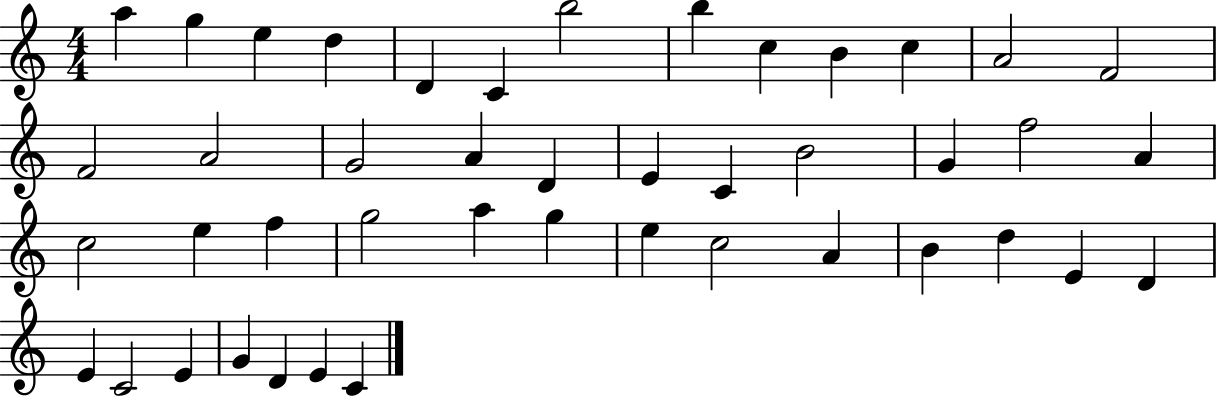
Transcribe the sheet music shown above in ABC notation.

X:1
T:
M:4/4
L:1/8
K:C
a2 g2 e2 d2 | D2 C2 b4 | b2 c2 B2 c2 | A4 F4 |
F4 A4 | G4 A2 D2 | E2 C2 B4 | G2 f4 A2 |
c4 e2 f2 | g4 a2 g2 | e2 c4 A2 | B2 d2 E2 D2 |
E2 C4 E2 | G2 D2 E2 C2 |]